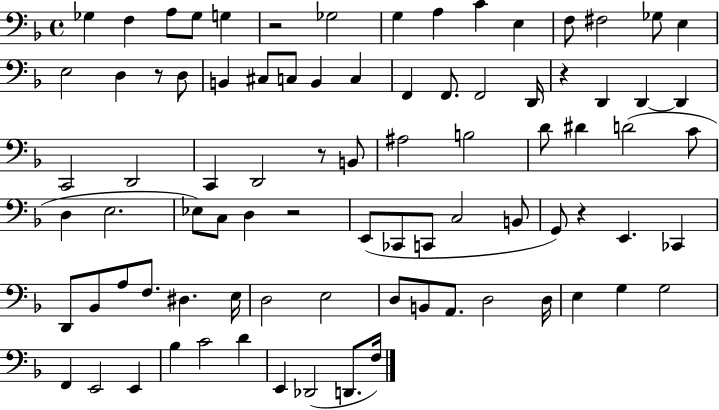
{
  \clef bass
  \time 4/4
  \defaultTimeSignature
  \key f \major
  ges4 f4 a8 ges8 g4 | r2 ges2 | g4 a4 c'4 e4 | f8 fis2 ges8 e4 | \break e2 d4 r8 d8 | b,4 cis8 c8 b,4 c4 | f,4 f,8. f,2 d,16 | r4 d,4 d,4~ d,4 | \break c,2 d,2 | c,4 d,2 r8 b,8 | ais2 b2 | d'8 dis'4 d'2( c'8 | \break d4 e2. | ees8) c8 d4 r2 | e,8( ces,8 c,8 c2 b,8 | g,8) r4 e,4. ces,4 | \break d,8 bes,8 a8 f8. dis4. e16 | d2 e2 | d8 b,8 a,8. d2 d16 | e4 g4 g2 | \break f,4 e,2 e,4 | bes4 c'2 d'4 | e,4 des,2( d,8. f16) | \bar "|."
}